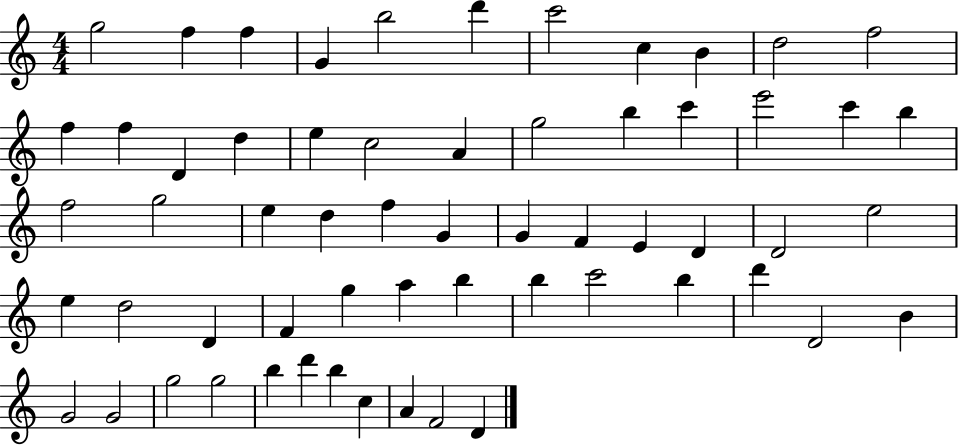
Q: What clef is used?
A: treble